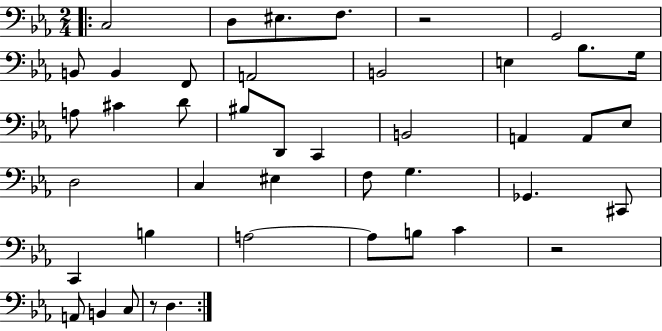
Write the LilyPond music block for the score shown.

{
  \clef bass
  \numericTimeSignature
  \time 2/4
  \key ees \major
  \repeat volta 2 { \bar ".|:" c2 | d8 eis8. f8. | r2 | g,2 | \break b,8 b,4 f,8 | a,2 | b,2 | e4 bes8. g16 | \break a8 cis'4 d'8 | bis8 d,8 c,4 | b,2 | a,4 a,8 ees8 | \break d2 | c4 eis4 | f8 g4. | ges,4. cis,8 | \break c,4 b4 | a2~ | a8 b8 c'4 | r2 | \break a,8 b,4 c8 | r8 d4. | }
}